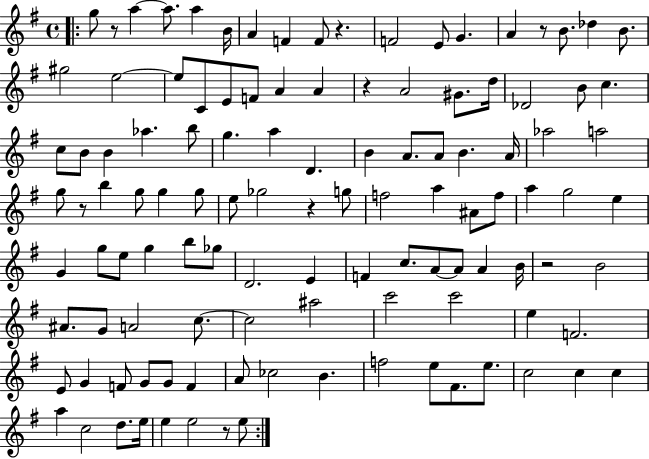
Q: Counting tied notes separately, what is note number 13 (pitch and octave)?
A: B4